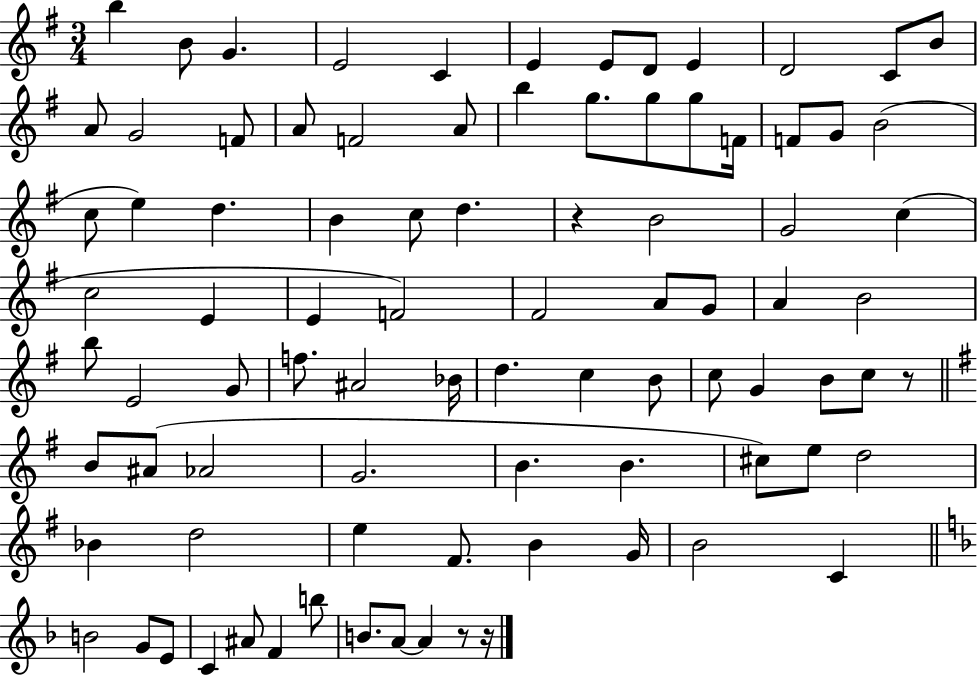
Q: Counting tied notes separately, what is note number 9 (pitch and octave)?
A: E4